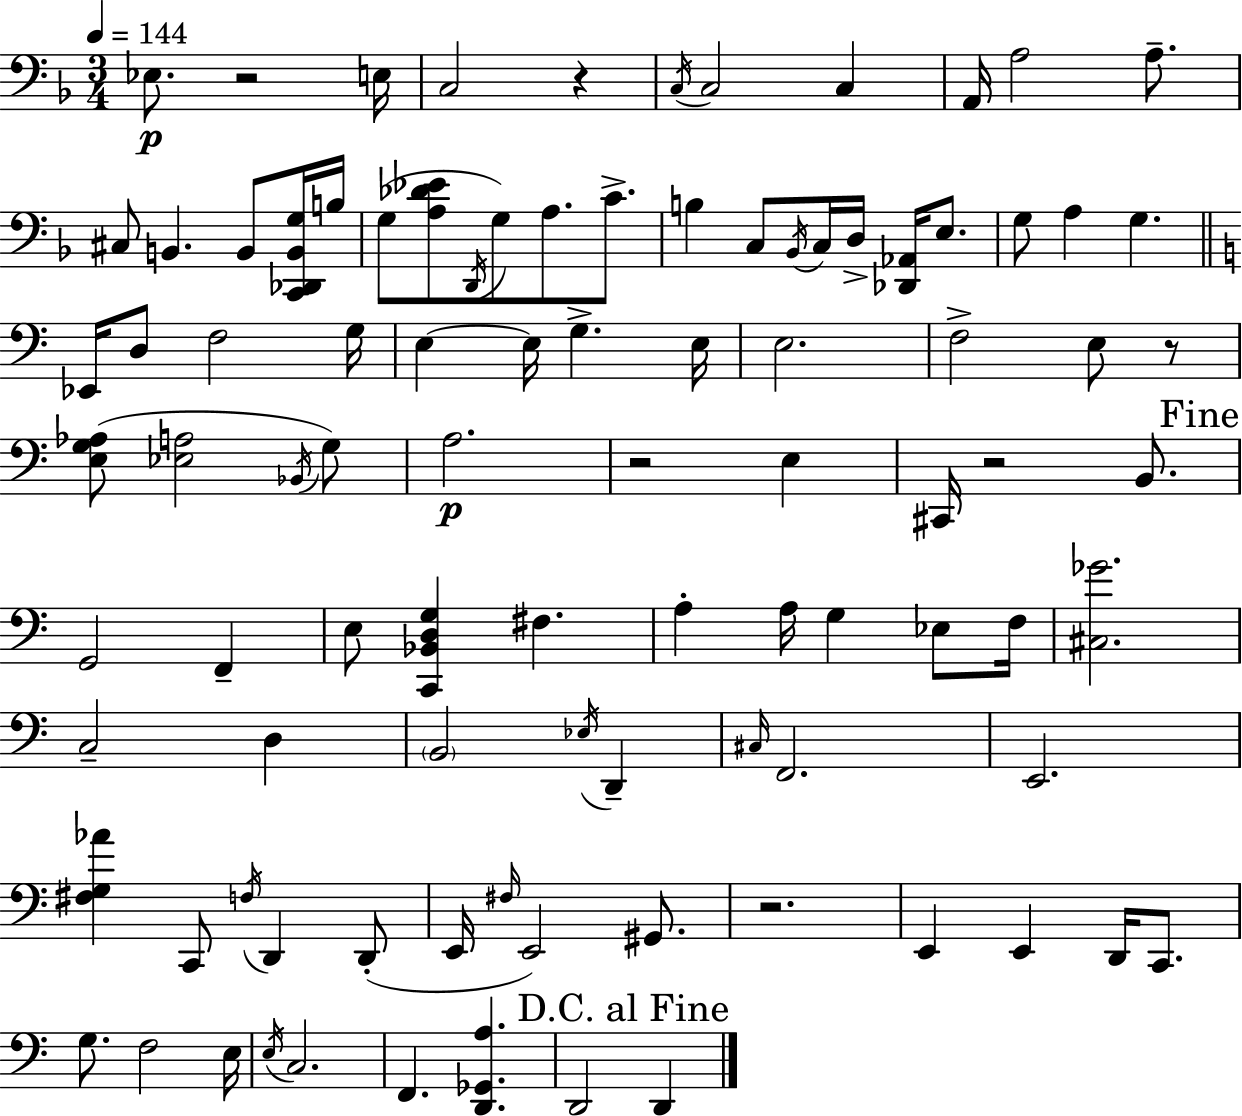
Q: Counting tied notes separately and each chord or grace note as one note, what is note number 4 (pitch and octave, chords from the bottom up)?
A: C3